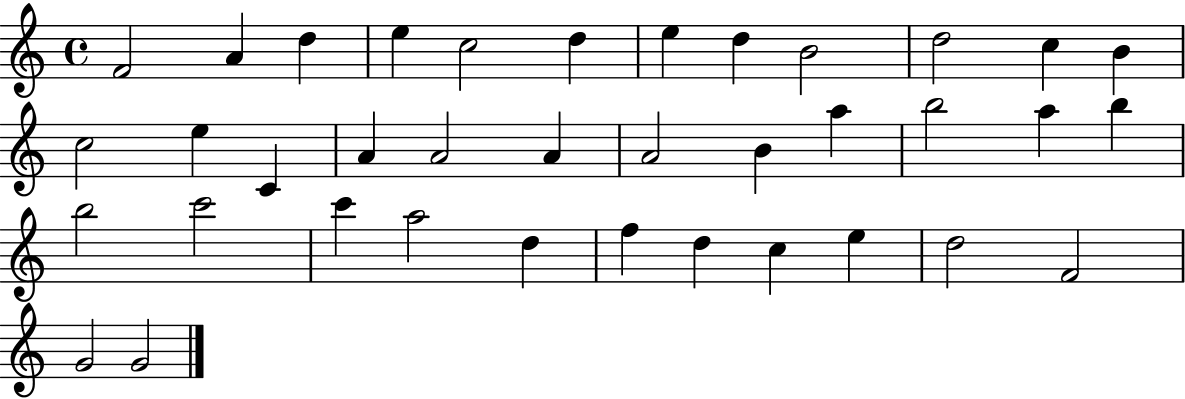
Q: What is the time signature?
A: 4/4